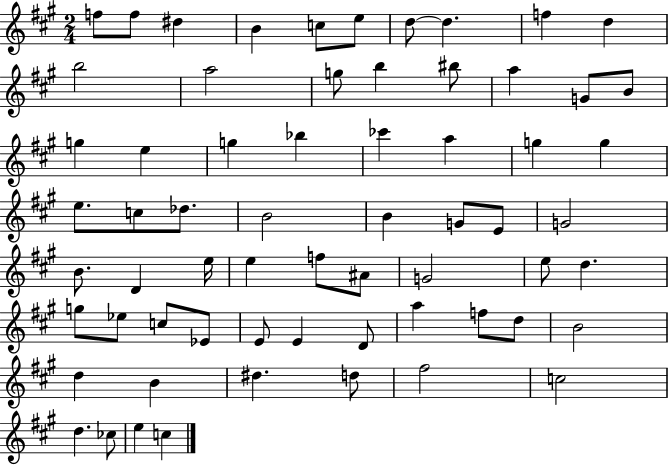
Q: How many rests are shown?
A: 0